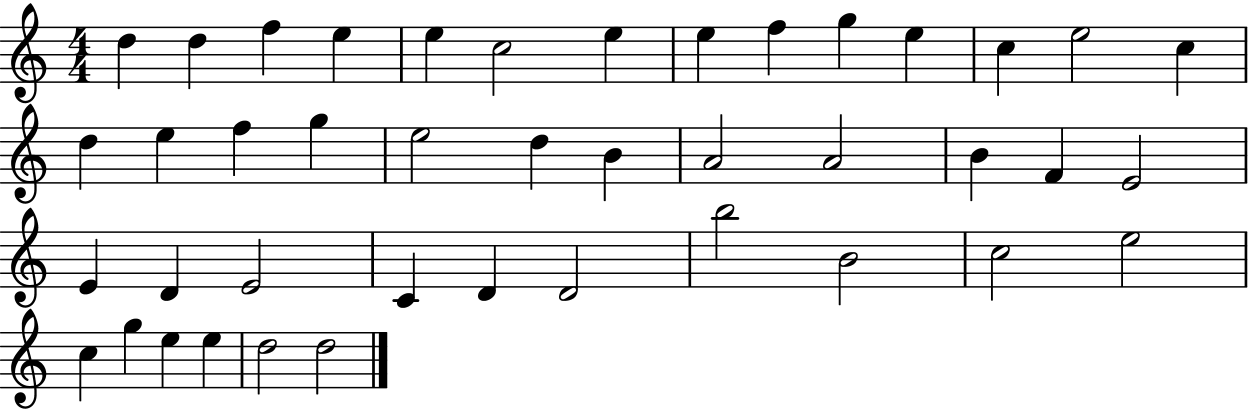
D5/q D5/q F5/q E5/q E5/q C5/h E5/q E5/q F5/q G5/q E5/q C5/q E5/h C5/q D5/q E5/q F5/q G5/q E5/h D5/q B4/q A4/h A4/h B4/q F4/q E4/h E4/q D4/q E4/h C4/q D4/q D4/h B5/h B4/h C5/h E5/h C5/q G5/q E5/q E5/q D5/h D5/h